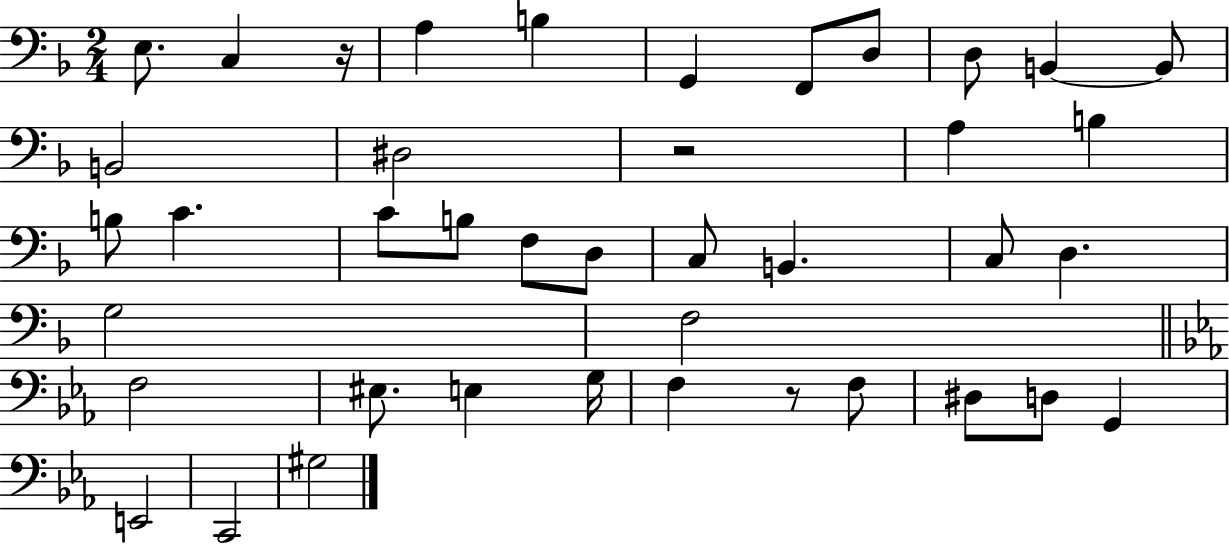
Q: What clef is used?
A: bass